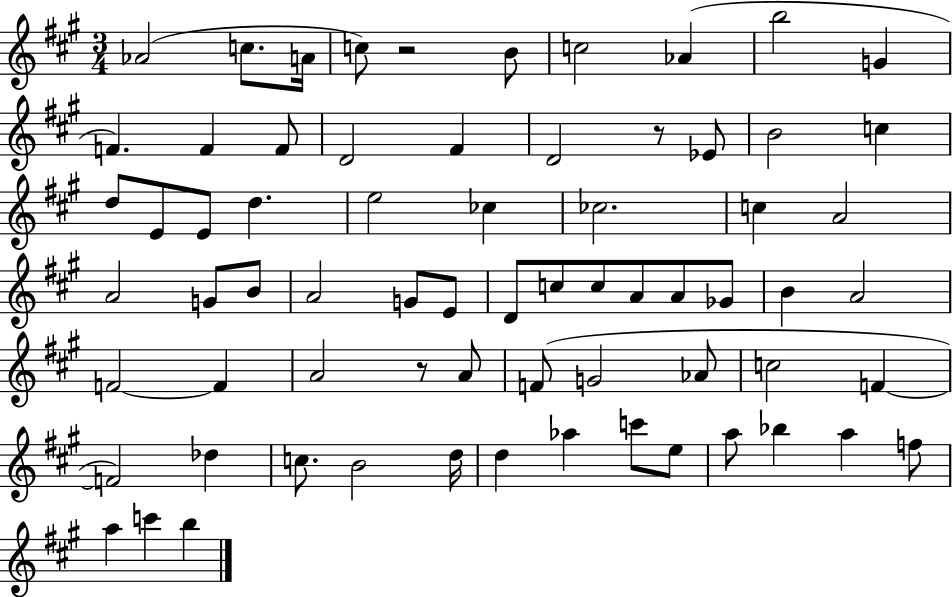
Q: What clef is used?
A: treble